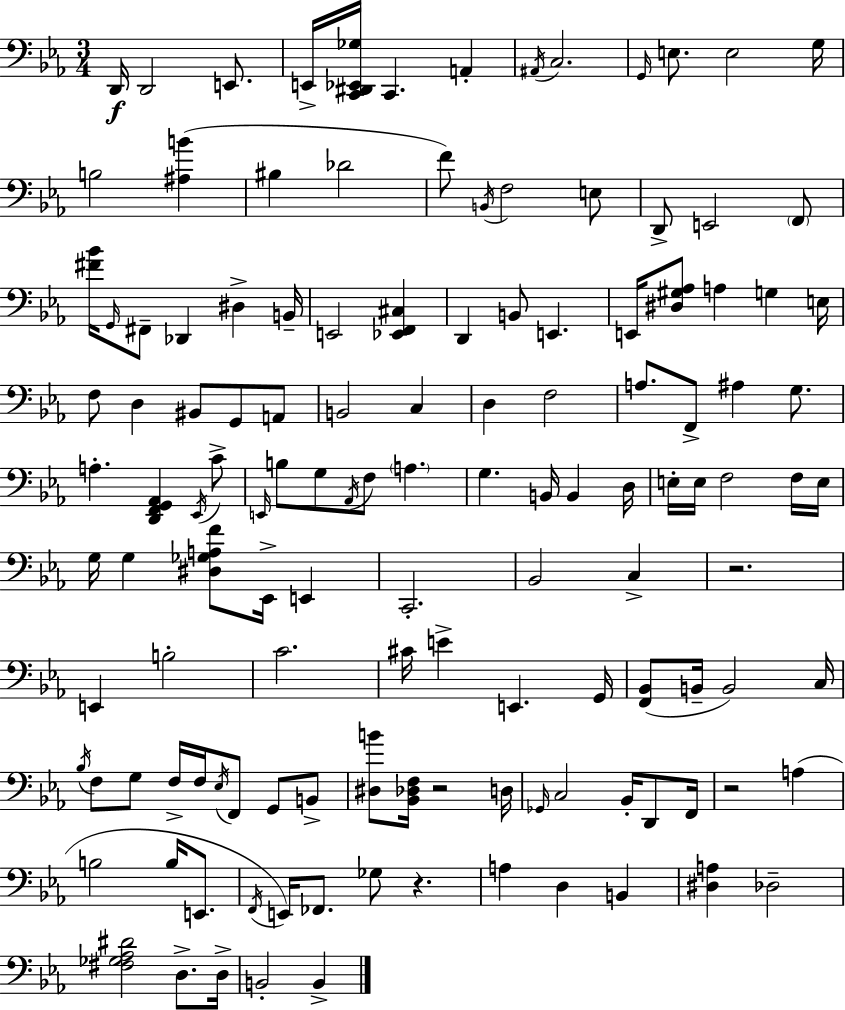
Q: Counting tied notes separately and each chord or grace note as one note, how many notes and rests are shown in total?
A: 130